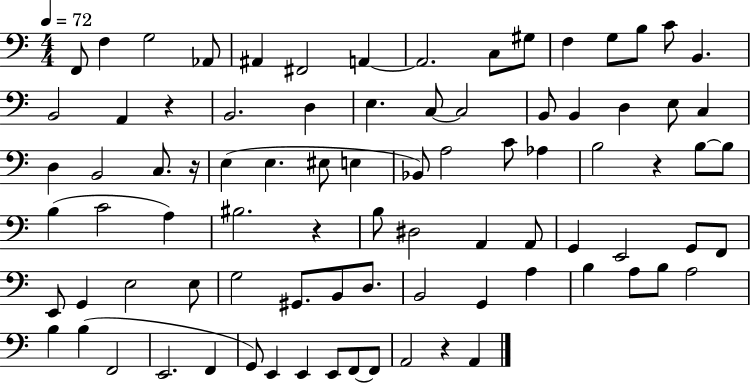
{
  \clef bass
  \numericTimeSignature
  \time 4/4
  \key c \major
  \tempo 4 = 72
  f,8 f4 g2 aes,8 | ais,4 fis,2 a,4~ | a,2. c8 gis8 | f4 g8 b8 c'8 b,4. | \break b,2 a,4 r4 | b,2. d4 | e4. c8~ c2 | b,8 b,4 d4 e8 c4 | \break d4 b,2 c8. r16 | e4( e4. eis8 e4 | bes,8) a2 c'8 aes4 | b2 r4 b8~ b8 | \break b4( c'2 a4) | bis2. r4 | b8 dis2 a,4 a,8 | g,4 e,2 g,8 f,8 | \break e,8 g,4 e2 e8 | g2 gis,8. b,8 d8. | b,2 g,4 a4 | b4 a8 b8 a2 | \break b4 b4( f,2 | e,2. f,4 | g,8) e,4 e,4 e,8 f,8~ f,8 | a,2 r4 a,4 | \break \bar "|."
}